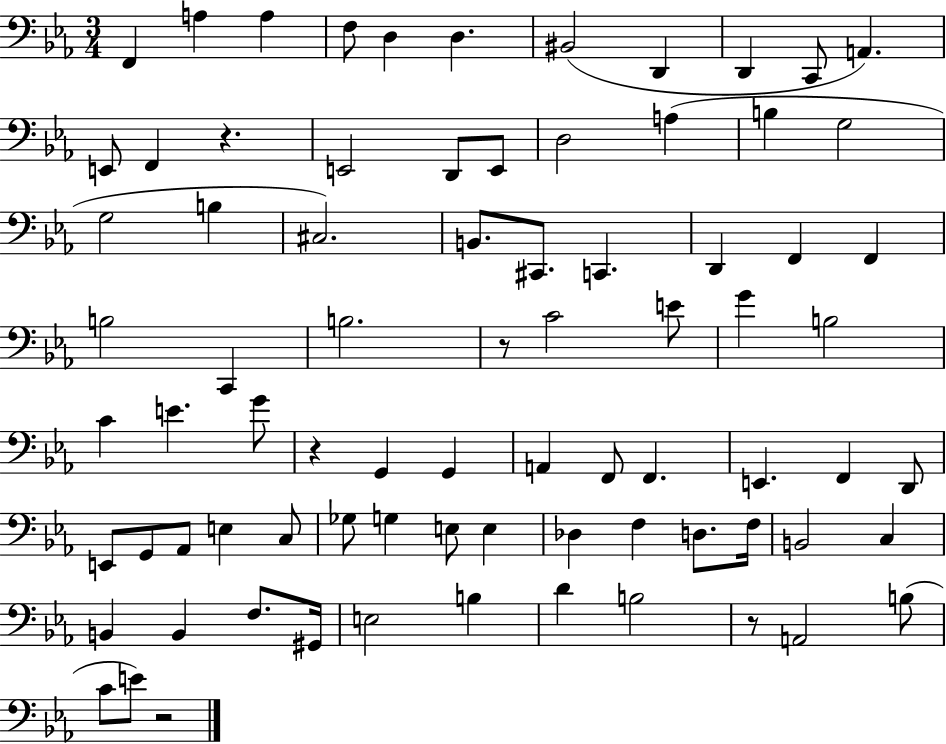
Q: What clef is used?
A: bass